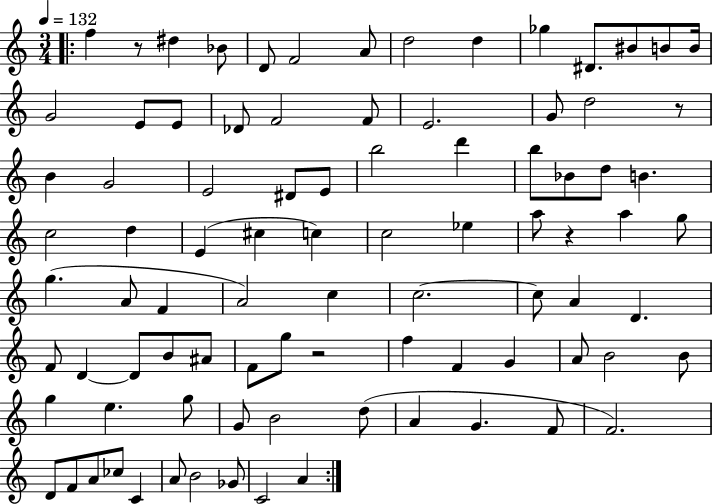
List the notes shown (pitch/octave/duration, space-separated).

F5/q R/e D#5/q Bb4/e D4/e F4/h A4/e D5/h D5/q Gb5/q D#4/e. B#4/e B4/e B4/s G4/h E4/e E4/e Db4/e F4/h F4/e E4/h. G4/e D5/h R/e B4/q G4/h E4/h D#4/e E4/e B5/h D6/q B5/e Bb4/e D5/e B4/q. C5/h D5/q E4/q C#5/q C5/q C5/h Eb5/q A5/e R/q A5/q G5/e G5/q. A4/e F4/q A4/h C5/q C5/h. C5/e A4/q D4/q. F4/e D4/q D4/e B4/e A#4/e F4/e G5/e R/h F5/q F4/q G4/q A4/e B4/h B4/e G5/q E5/q. G5/e G4/e B4/h D5/e A4/q G4/q. F4/e F4/h. D4/e F4/e A4/e Cb5/e C4/q A4/e B4/h Gb4/e C4/h A4/q